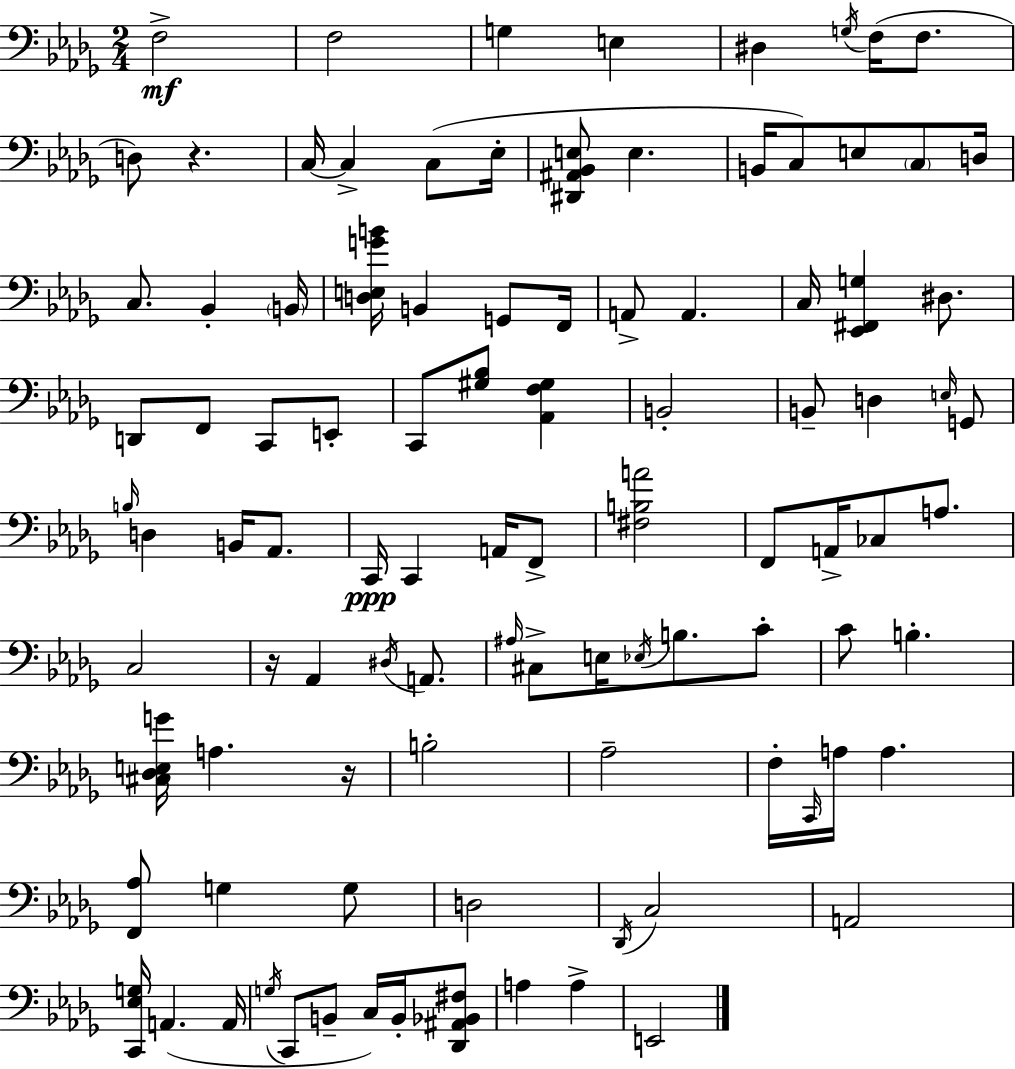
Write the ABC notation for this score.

X:1
T:
M:2/4
L:1/8
K:Bbm clef=bass
!mf!!accent!F,4 | F,4 | =G,2 =E,2 | ^D,2 {/=G,/2} (F,/2 F,3/2 |
=D,) z3 | C,/2- !accent!C,2 (C, .E,/2 | [^D,,^A,,B,,=E,] =E,3 | =B,,/2 C,) =E, C, =D,/2 |
C,3/2 .B,,2 =B,,/2 | [=D,=E,=G=B]/2 =B,,2 =G,, F,,/2 | !accent!=A,, =A,,3 | C,/2 [E,,^F,,=G,]2 ^D,3/2 |
=D,, F,, C,, .=E,, | C,, [^G,B,] [A,,F,^G,]2 | .=B,,4 | !tenuto!=B,, =D,2 {=E,/2} =G,, |
{=B,/2} =D,2 =B,,/2 A,,3/2 | !ppp!C,,/2 C,,2 =A,,/2 !accent!F,, | [^F,=B,=A]4 | F,, !accent!=A,,/2 _C, =A,3/2 |
C,4 | z/2 A,,2 {/^D,/2} =A,,3/2 | {^A,/2} !accent!^C, =E,/2 {/_E,/2} =B,3/2 .=C | C .=B,3 |
[^C,D,=E,=G]/2 =A,3 z/2 | .=B,4 | !tenuto!A,4 | .F,/2 {C,,/2} =A,/2 =A,3 |
[F,,A,] =G,2 =G, | =D,4 | {/D,,/2} C,4 | =A,,4 |
[C,,E,=G,]/2 (=A,,3 =A,,/2 | {/=G,/2} C,, !tenuto!=B,, C,/2) .=B,,/2 [D,,^A,,_B,,^F,] | =A,2 !accent!=A,2 | =E,,4 |]